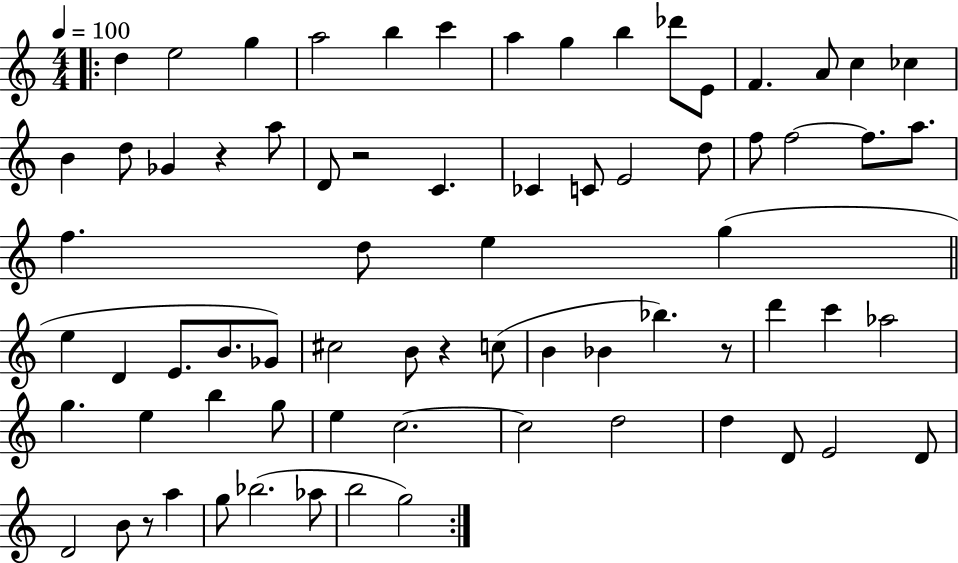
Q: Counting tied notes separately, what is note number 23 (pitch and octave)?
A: C4